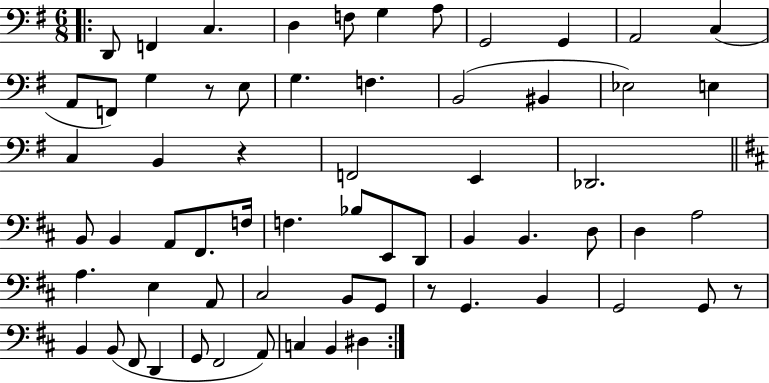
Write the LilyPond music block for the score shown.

{
  \clef bass
  \numericTimeSignature
  \time 6/8
  \key g \major
  \repeat volta 2 { \bar ".|:" d,8 f,4 c4. | d4 f8 g4 a8 | g,2 g,4 | a,2 c4( | \break a,8 f,8) g4 r8 e8 | g4. f4. | b,2( bis,4 | ees2) e4 | \break c4 b,4 r4 | f,2 e,4 | des,2. | \bar "||" \break \key d \major b,8 b,4 a,8 fis,8. f16 | f4. bes8 e,8 d,8 | b,4 b,4. d8 | d4 a2 | \break a4. e4 a,8 | cis2 b,8 g,8 | r8 g,4. b,4 | g,2 g,8 r8 | \break b,4 b,8( fis,8 d,4 | g,8 fis,2 a,8) | c4 b,4 dis4 | }
}